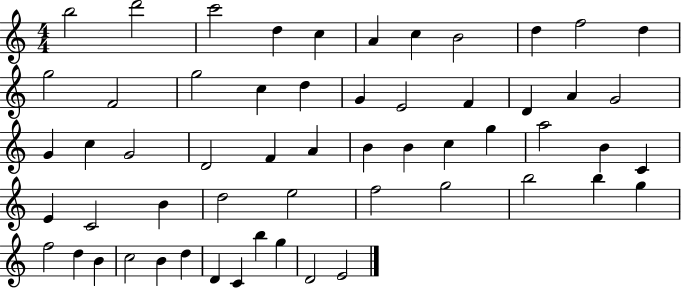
X:1
T:
M:4/4
L:1/8
K:C
b4 d'4 | c'4 d2 c2 | A2 c2 B4 | d2 f4 d2 |
g4 F4 | g4 c2 d2 | G2 E4 F2 | D2 A2 G4 |
G2 c2 G4 | D4 F2 A2 | B2 B2 c2 g2 | a4 B2 C2 |
E2 C4 B2 | d4 e4 | f4 g4 | b4 b2 g2 |
f4 d2 B2 | c4 B2 d2 | D2 C2 b2 g2 | D4 E4 |]